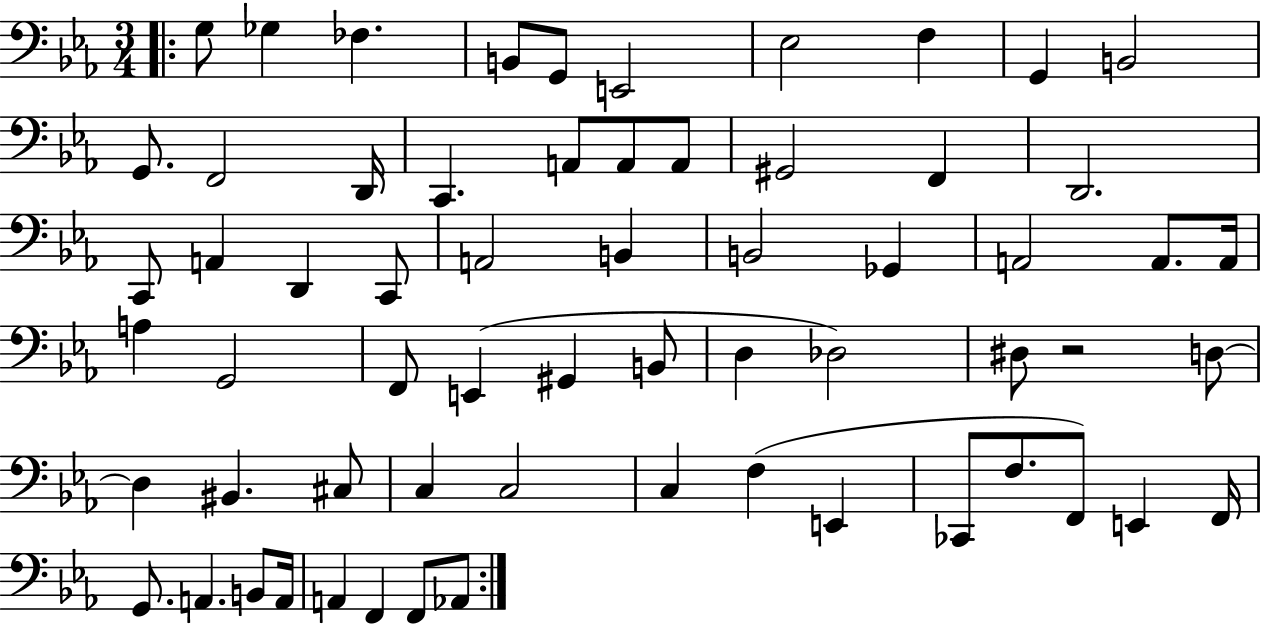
G3/e Gb3/q Fb3/q. B2/e G2/e E2/h Eb3/h F3/q G2/q B2/h G2/e. F2/h D2/s C2/q. A2/e A2/e A2/e G#2/h F2/q D2/h. C2/e A2/q D2/q C2/e A2/h B2/q B2/h Gb2/q A2/h A2/e. A2/s A3/q G2/h F2/e E2/q G#2/q B2/e D3/q Db3/h D#3/e R/h D3/e D3/q B#2/q. C#3/e C3/q C3/h C3/q F3/q E2/q Cb2/e F3/e. F2/e E2/q F2/s G2/e. A2/q. B2/e A2/s A2/q F2/q F2/e Ab2/e